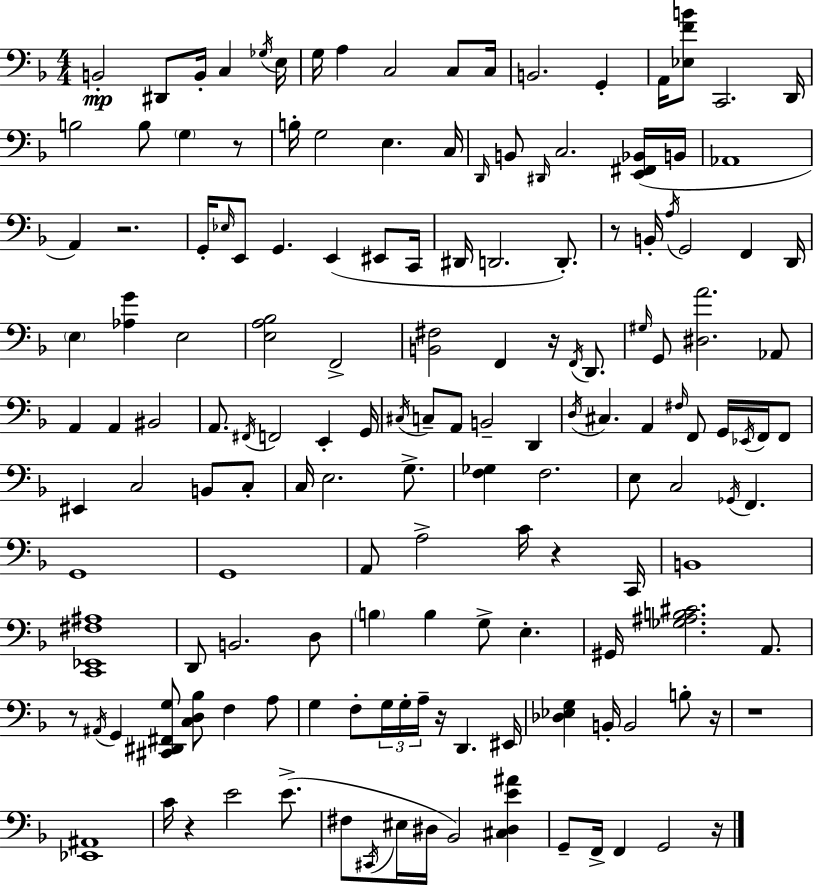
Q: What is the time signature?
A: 4/4